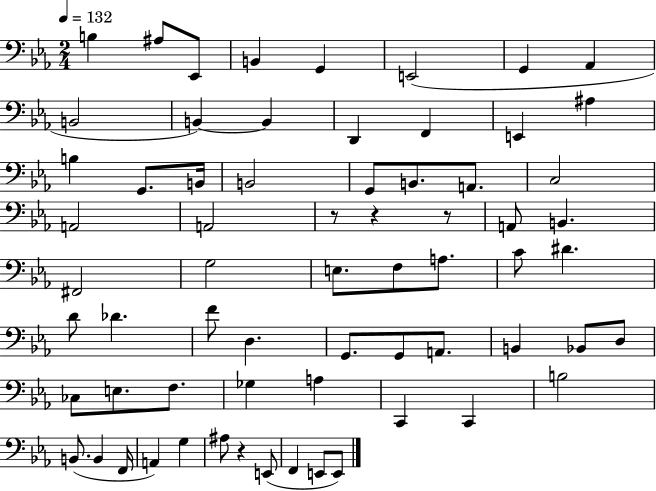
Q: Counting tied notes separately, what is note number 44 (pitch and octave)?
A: D3